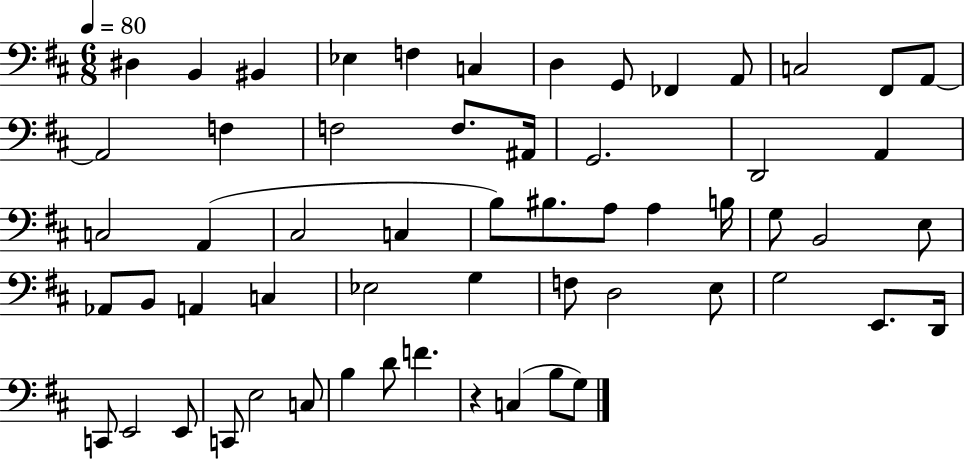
D#3/q B2/q B#2/q Eb3/q F3/q C3/q D3/q G2/e Fb2/q A2/e C3/h F#2/e A2/e A2/h F3/q F3/h F3/e. A#2/s G2/h. D2/h A2/q C3/h A2/q C#3/h C3/q B3/e B#3/e. A3/e A3/q B3/s G3/e B2/h E3/e Ab2/e B2/e A2/q C3/q Eb3/h G3/q F3/e D3/h E3/e G3/h E2/e. D2/s C2/e E2/h E2/e C2/e E3/h C3/e B3/q D4/e F4/q. R/q C3/q B3/e G3/e